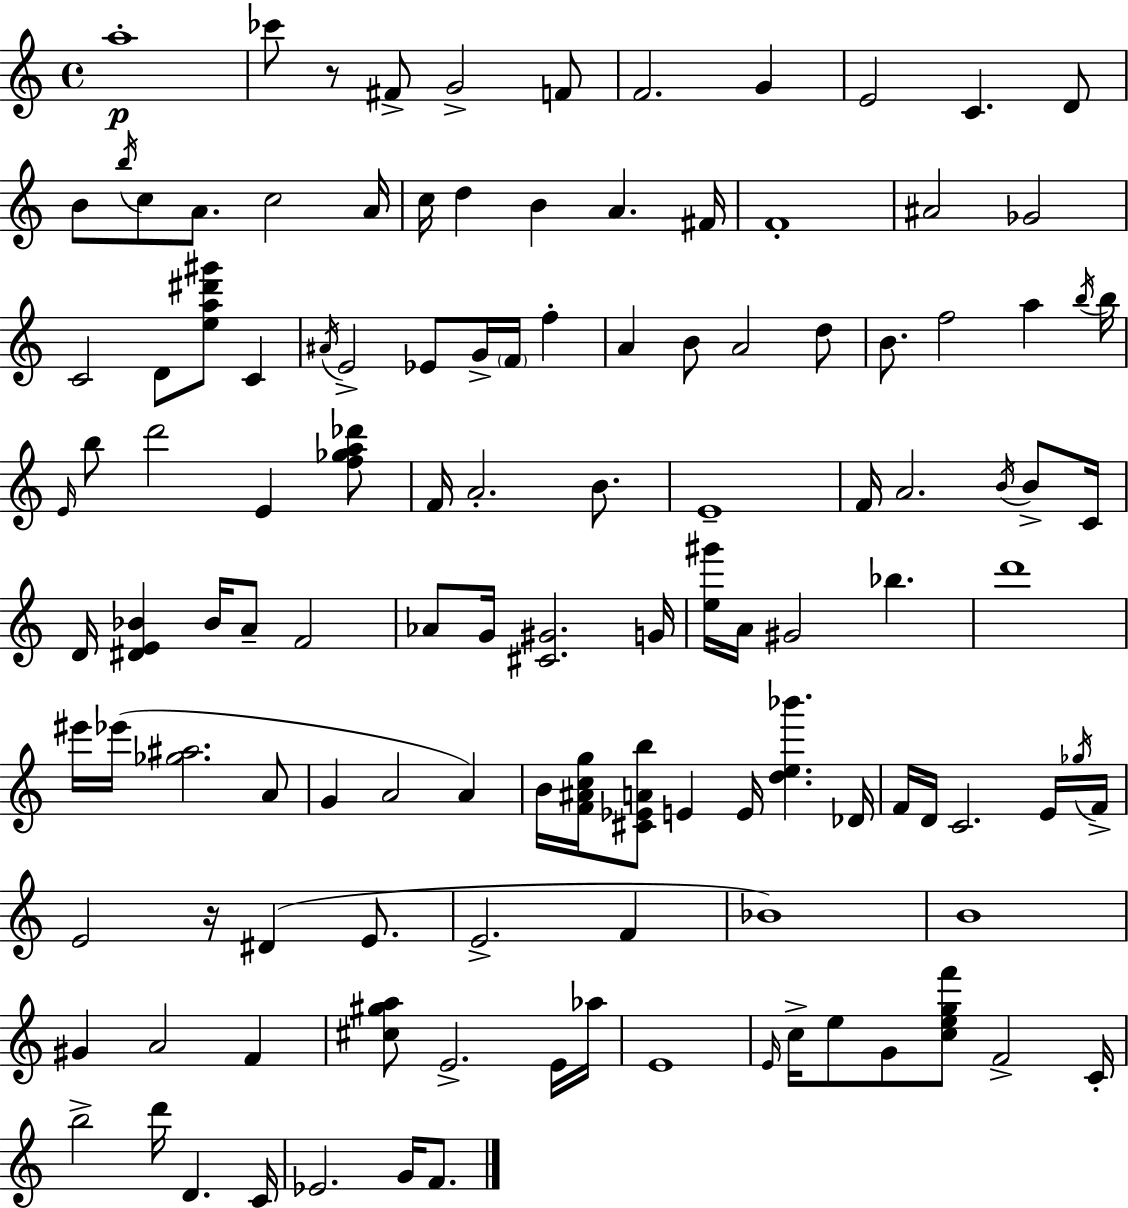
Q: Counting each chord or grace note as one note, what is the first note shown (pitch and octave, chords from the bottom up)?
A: A5